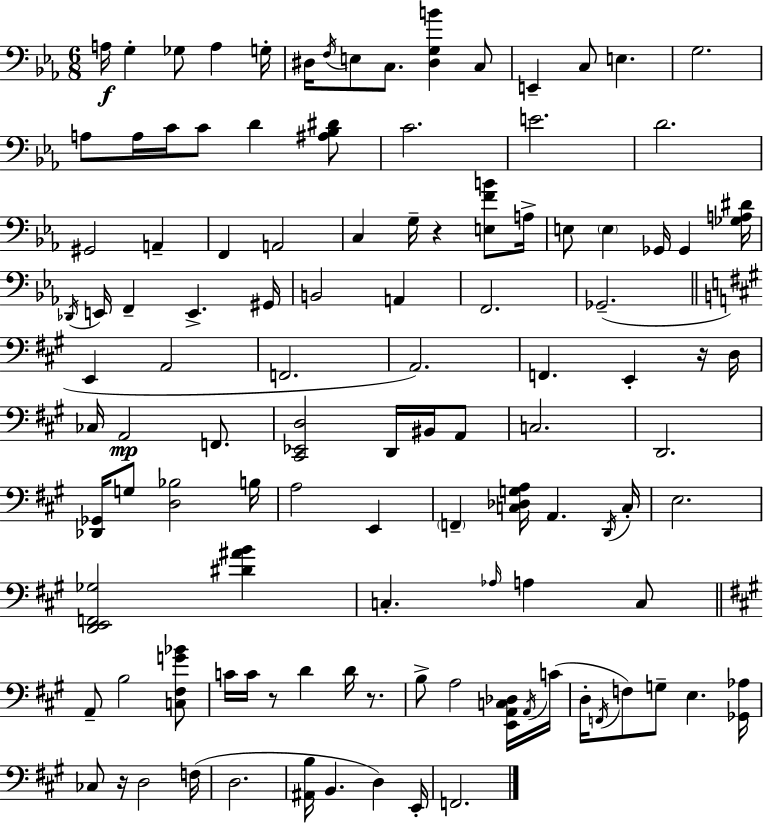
X:1
T:
M:6/8
L:1/8
K:Cm clef=bass
!f!=A,/2 .G,2 _G, =A,2 .=G,/2 | ^D,/2 {/F,/2} =E, C,3/2 [^D,G,=B]2 C, | !tenuto!=E,,2 C, =E,3 | G,6 |
=A, =A,/2 C/2 C D2 [^A,B,^D] | C6 | =E6 | D6 |
^G,,4 !tenuto!=A,,2 | F,,2 =A,,4 | C,2 !tenuto!G,/2 z2 [=E,F=B] !accent!=A,/2 | =E, =E,2 _G,,/2 _G,,2 [_G,=A,^D]/2 |
{/_D,,/2} =E,,/2 !tenuto!F,,2 !accent!=E,,3 ^G,,/2 | =B,,4 =A,,2 | F,,6 | (!tenuto!_G,,6 ||
K:A clef=bass
E,,2 A,,4 | =F,,6 | A,,6) | =F,,3 .E,,2 z/2 D,/2 |
_C,/2 !mp!A,,4 =F,,3/2 | [C,,_E,,D,]4 D,,/2 ^B,,/2 A,, | =C,6 | D,,6 |
[_D,,_G,,]/2 =G, [=D,_B,]4 =B,/2 | A,4 E,,2 | !tenuto!=F,,2 [=C,_D,=G,A,]/2 A,,3 {/=D,,/2} .=C,/2 | E,6 |
[D,,E,,=F,,_G,]4 [^D^AB]2 | .=C,3 {_A,/2} =A,2 =C, ||
K:A clef=bass
!tenuto!A,, B,4 [=C,F,=G_B] | =C/2 =C/2 z D2 D/2 z3/2 | !accent!B, A,4 [E,,A,,=C,_D,]/2 {/A,,/2} (=C/2 | .D,/2 {/=F,,/2} =F,) !tenuto!=G, E,3 [_G,,_A,]/2 |
_C, z/2 D,4 (=F,/2 | D,6 | [^A,,B,]/2 B,,3 D,2) .E,,/2 | =F,,6 |]